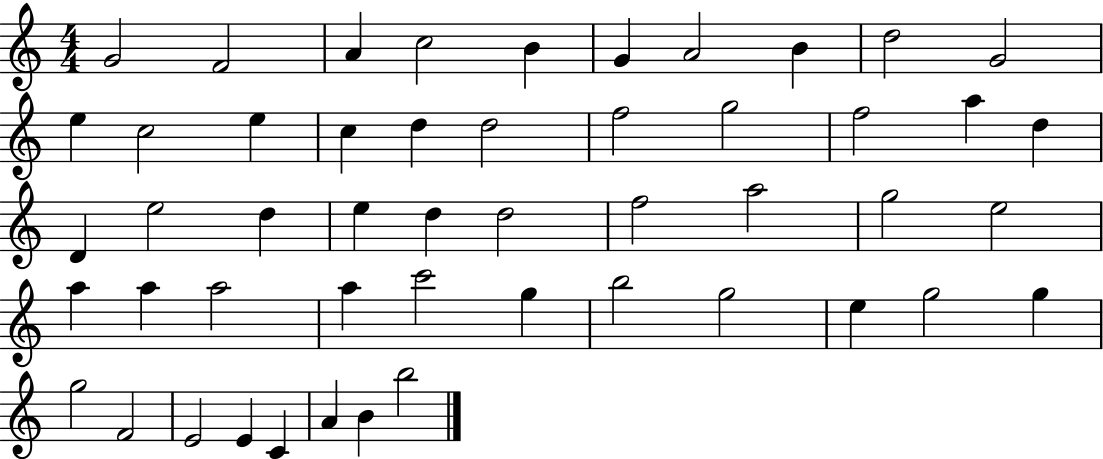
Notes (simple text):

G4/h F4/h A4/q C5/h B4/q G4/q A4/h B4/q D5/h G4/h E5/q C5/h E5/q C5/q D5/q D5/h F5/h G5/h F5/h A5/q D5/q D4/q E5/h D5/q E5/q D5/q D5/h F5/h A5/h G5/h E5/h A5/q A5/q A5/h A5/q C6/h G5/q B5/h G5/h E5/q G5/h G5/q G5/h F4/h E4/h E4/q C4/q A4/q B4/q B5/h